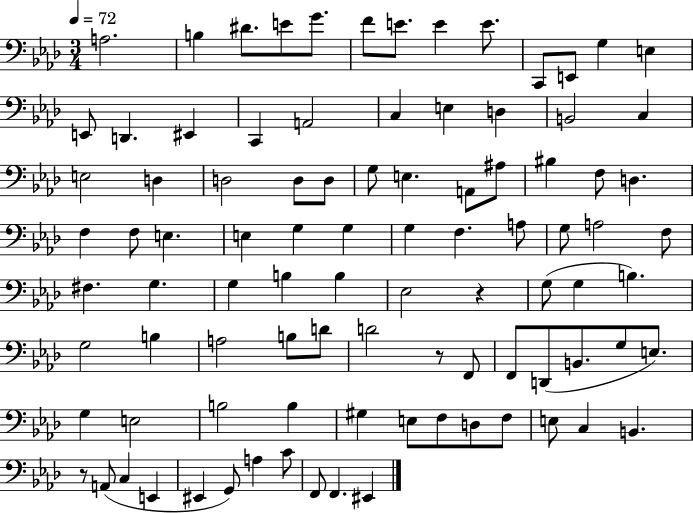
X:1
T:
M:3/4
L:1/8
Q:1/4=72
K:Ab clef=bass
=A,6 | =B,2 ^D3/2 =E G3/2 | F =E3/2 =E2 =E3/2 | C,, =E,, G,2 =E,2 |
=E,, =D,,3 ^E,,2 | C,,2 =A,,4 | C,2 =E,2 =D,2 | =B,,4 C,2 |
=E,4 =D,2 | =D,4 =D, =D, | G, =E,3 =A,, ^A, | ^B,2 F, =D,3 |
F,2 F, =E,3 | =E,2 G,2 G,2 | G,2 F,3 =A, | G, =A,4 F, |
^F,3 G,3 | G,2 =B,2 =B,2 | E,4 z2 | (G, G,2 =B,3) |
G,4 =B,2 | =A,4 =B, =D | =D4 z F,, | F,, (=D,, =B,,3/2 G, =E,3/2) |
G,2 =E,4 | =B,4 =B,2 | ^G,2 =E, F, =D, F, | =E, C,2 =B,,3 |
z (=A,, C,2 =E,,2 | ^E,,2 G,,) =A,2 C | F,, F,,3 ^E,,2 |]